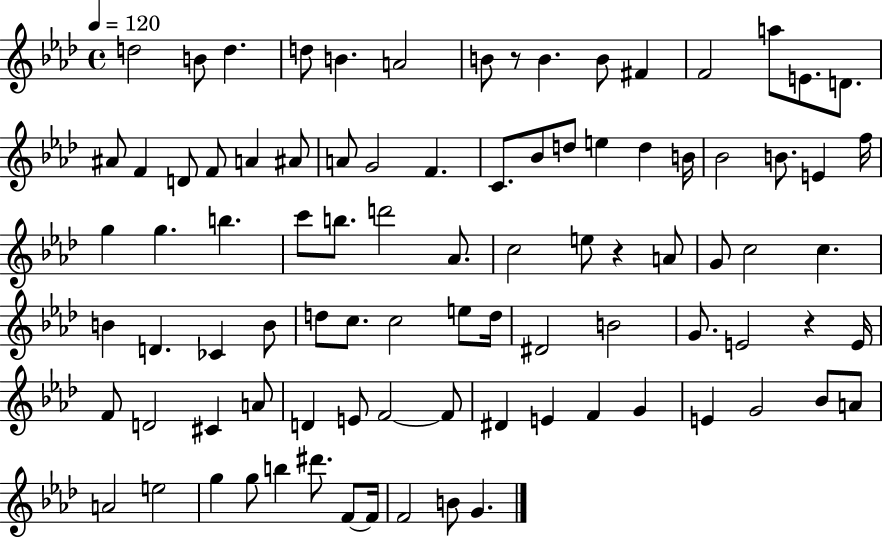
{
  \clef treble
  \time 4/4
  \defaultTimeSignature
  \key aes \major
  \tempo 4 = 120
  d''2 b'8 d''4. | d''8 b'4. a'2 | b'8 r8 b'4. b'8 fis'4 | f'2 a''8 e'8. d'8. | \break ais'8 f'4 d'8 f'8 a'4 ais'8 | a'8 g'2 f'4. | c'8. bes'8 d''8 e''4 d''4 b'16 | bes'2 b'8. e'4 f''16 | \break g''4 g''4. b''4. | c'''8 b''8. d'''2 aes'8. | c''2 e''8 r4 a'8 | g'8 c''2 c''4. | \break b'4 d'4. ces'4 b'8 | d''8 c''8. c''2 e''8 d''16 | dis'2 b'2 | g'8. e'2 r4 e'16 | \break f'8 d'2 cis'4 a'8 | d'4 e'8 f'2~ f'8 | dis'4 e'4 f'4 g'4 | e'4 g'2 bes'8 a'8 | \break a'2 e''2 | g''4 g''8 b''4 dis'''8. f'8~ f'16 | f'2 b'8 g'4. | \bar "|."
}